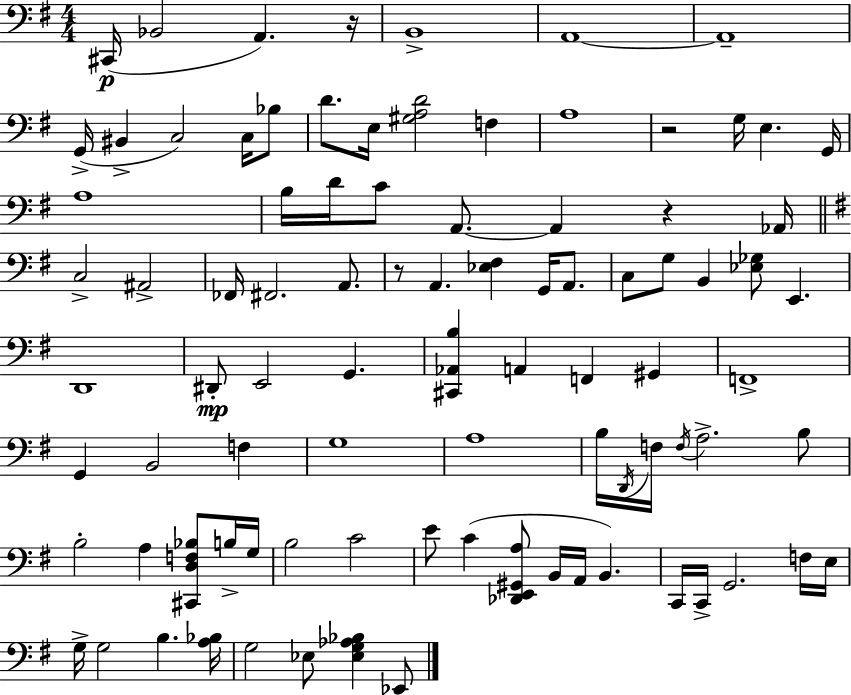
C#2/s Bb2/h A2/q. R/s B2/w A2/w A2/w G2/s B#2/q C3/h C3/s Bb3/e D4/e. E3/s [G#3,A3,D4]/h F3/q A3/w R/h G3/s E3/q. G2/s A3/w B3/s D4/s C4/e A2/e. A2/q R/q Ab2/s C3/h A#2/h Fb2/s F#2/h. A2/e. R/e A2/q. [Eb3,F#3]/q G2/s A2/e. C3/e G3/e B2/q [Eb3,Gb3]/e E2/q. D2/w D#2/e E2/h G2/q. [C#2,Ab2,B3]/q A2/q F2/q G#2/q F2/w G2/q B2/h F3/q G3/w A3/w B3/s {D2/s} F3/s {F3/s} A3/h. B3/e B3/h A3/q [C#2,D3,F3,Bb3]/e B3/s G3/s B3/h C4/h E4/e C4/q [Db2,E2,G#2,A3]/e B2/s A2/s B2/q. C2/s C2/s G2/h. F3/s E3/s G3/s G3/h B3/q. [A3,Bb3]/s G3/h Eb3/e [Eb3,G3,Ab3,Bb3]/q Eb2/e